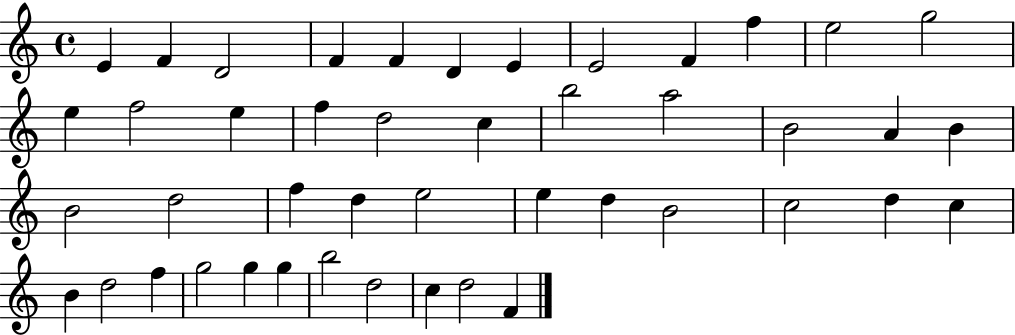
{
  \clef treble
  \time 4/4
  \defaultTimeSignature
  \key c \major
  e'4 f'4 d'2 | f'4 f'4 d'4 e'4 | e'2 f'4 f''4 | e''2 g''2 | \break e''4 f''2 e''4 | f''4 d''2 c''4 | b''2 a''2 | b'2 a'4 b'4 | \break b'2 d''2 | f''4 d''4 e''2 | e''4 d''4 b'2 | c''2 d''4 c''4 | \break b'4 d''2 f''4 | g''2 g''4 g''4 | b''2 d''2 | c''4 d''2 f'4 | \break \bar "|."
}